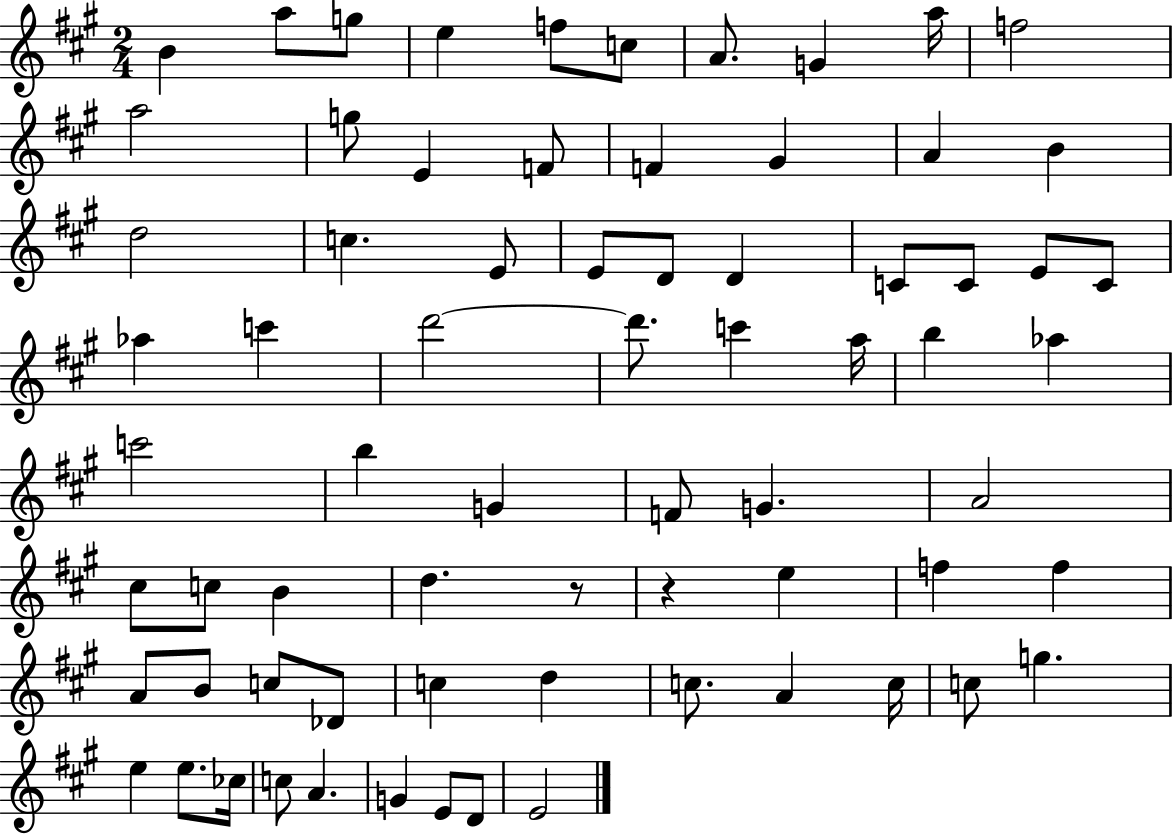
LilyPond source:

{
  \clef treble
  \numericTimeSignature
  \time 2/4
  \key a \major
  b'4 a''8 g''8 | e''4 f''8 c''8 | a'8. g'4 a''16 | f''2 | \break a''2 | g''8 e'4 f'8 | f'4 gis'4 | a'4 b'4 | \break d''2 | c''4. e'8 | e'8 d'8 d'4 | c'8 c'8 e'8 c'8 | \break aes''4 c'''4 | d'''2~ | d'''8. c'''4 a''16 | b''4 aes''4 | \break c'''2 | b''4 g'4 | f'8 g'4. | a'2 | \break cis''8 c''8 b'4 | d''4. r8 | r4 e''4 | f''4 f''4 | \break a'8 b'8 c''8 des'8 | c''4 d''4 | c''8. a'4 c''16 | c''8 g''4. | \break e''4 e''8. ces''16 | c''8 a'4. | g'4 e'8 d'8 | e'2 | \break \bar "|."
}